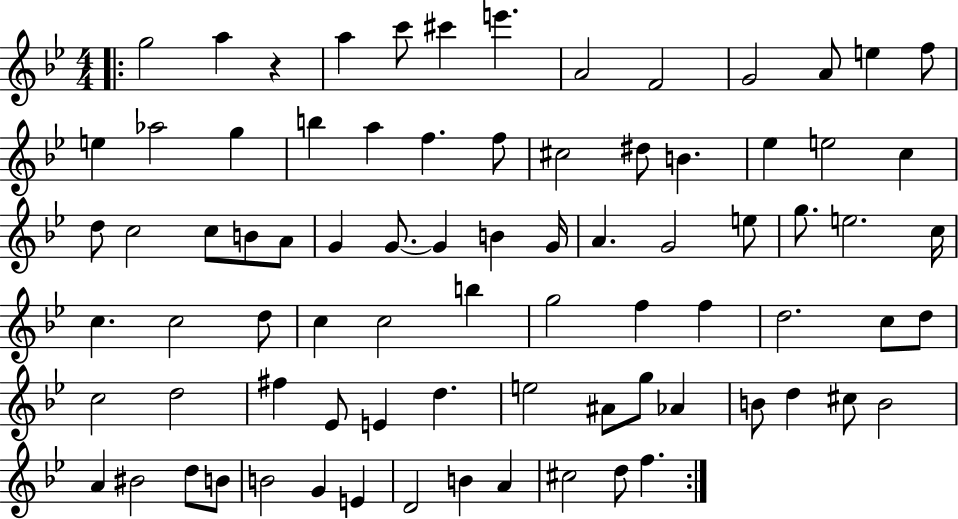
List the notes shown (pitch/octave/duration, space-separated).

G5/h A5/q R/q A5/q C6/e C#6/q E6/q. A4/h F4/h G4/h A4/e E5/q F5/e E5/q Ab5/h G5/q B5/q A5/q F5/q. F5/e C#5/h D#5/e B4/q. Eb5/q E5/h C5/q D5/e C5/h C5/e B4/e A4/e G4/q G4/e. G4/q B4/q G4/s A4/q. G4/h E5/e G5/e. E5/h. C5/s C5/q. C5/h D5/e C5/q C5/h B5/q G5/h F5/q F5/q D5/h. C5/e D5/e C5/h D5/h F#5/q Eb4/e E4/q D5/q. E5/h A#4/e G5/e Ab4/q B4/e D5/q C#5/e B4/h A4/q B#4/h D5/e B4/e B4/h G4/q E4/q D4/h B4/q A4/q C#5/h D5/e F5/q.